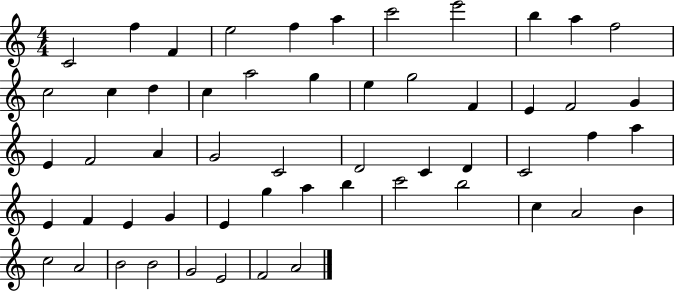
{
  \clef treble
  \numericTimeSignature
  \time 4/4
  \key c \major
  c'2 f''4 f'4 | e''2 f''4 a''4 | c'''2 e'''2 | b''4 a''4 f''2 | \break c''2 c''4 d''4 | c''4 a''2 g''4 | e''4 g''2 f'4 | e'4 f'2 g'4 | \break e'4 f'2 a'4 | g'2 c'2 | d'2 c'4 d'4 | c'2 f''4 a''4 | \break e'4 f'4 e'4 g'4 | e'4 g''4 a''4 b''4 | c'''2 b''2 | c''4 a'2 b'4 | \break c''2 a'2 | b'2 b'2 | g'2 e'2 | f'2 a'2 | \break \bar "|."
}